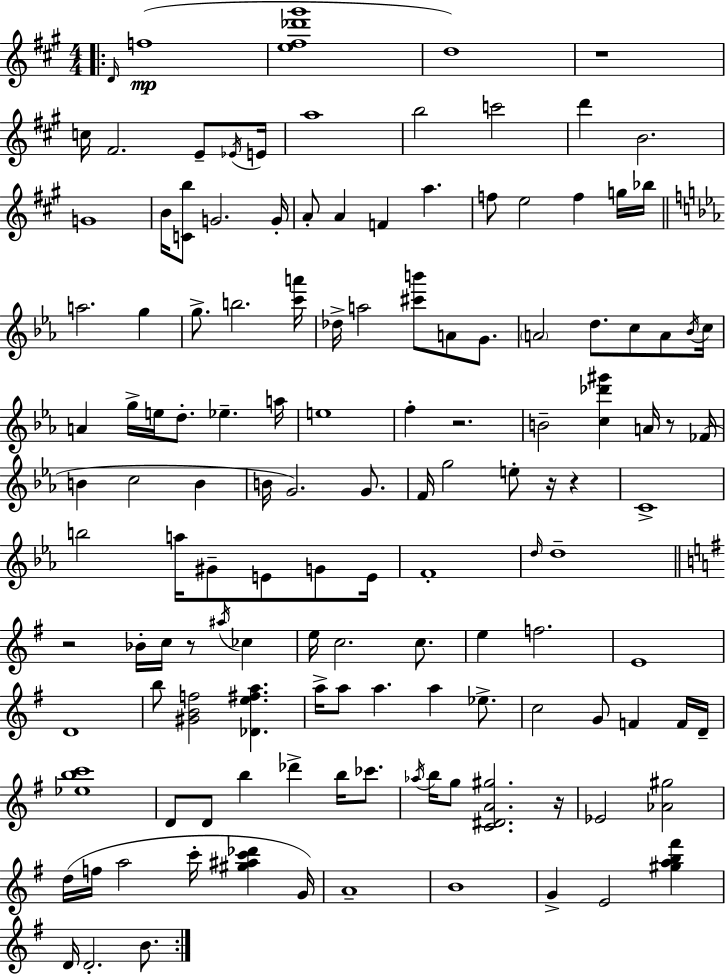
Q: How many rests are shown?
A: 8